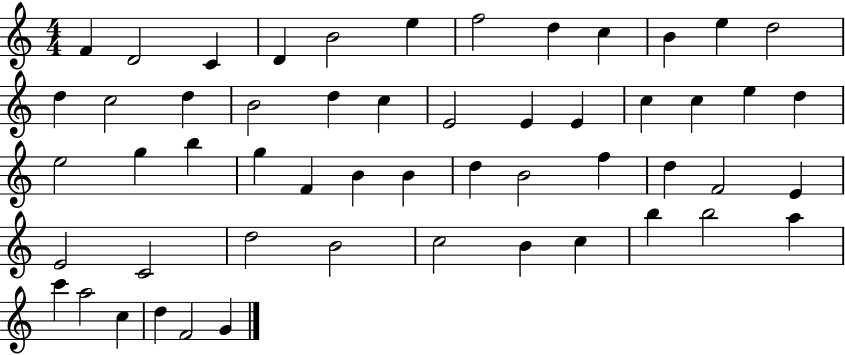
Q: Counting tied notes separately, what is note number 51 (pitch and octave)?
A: C5